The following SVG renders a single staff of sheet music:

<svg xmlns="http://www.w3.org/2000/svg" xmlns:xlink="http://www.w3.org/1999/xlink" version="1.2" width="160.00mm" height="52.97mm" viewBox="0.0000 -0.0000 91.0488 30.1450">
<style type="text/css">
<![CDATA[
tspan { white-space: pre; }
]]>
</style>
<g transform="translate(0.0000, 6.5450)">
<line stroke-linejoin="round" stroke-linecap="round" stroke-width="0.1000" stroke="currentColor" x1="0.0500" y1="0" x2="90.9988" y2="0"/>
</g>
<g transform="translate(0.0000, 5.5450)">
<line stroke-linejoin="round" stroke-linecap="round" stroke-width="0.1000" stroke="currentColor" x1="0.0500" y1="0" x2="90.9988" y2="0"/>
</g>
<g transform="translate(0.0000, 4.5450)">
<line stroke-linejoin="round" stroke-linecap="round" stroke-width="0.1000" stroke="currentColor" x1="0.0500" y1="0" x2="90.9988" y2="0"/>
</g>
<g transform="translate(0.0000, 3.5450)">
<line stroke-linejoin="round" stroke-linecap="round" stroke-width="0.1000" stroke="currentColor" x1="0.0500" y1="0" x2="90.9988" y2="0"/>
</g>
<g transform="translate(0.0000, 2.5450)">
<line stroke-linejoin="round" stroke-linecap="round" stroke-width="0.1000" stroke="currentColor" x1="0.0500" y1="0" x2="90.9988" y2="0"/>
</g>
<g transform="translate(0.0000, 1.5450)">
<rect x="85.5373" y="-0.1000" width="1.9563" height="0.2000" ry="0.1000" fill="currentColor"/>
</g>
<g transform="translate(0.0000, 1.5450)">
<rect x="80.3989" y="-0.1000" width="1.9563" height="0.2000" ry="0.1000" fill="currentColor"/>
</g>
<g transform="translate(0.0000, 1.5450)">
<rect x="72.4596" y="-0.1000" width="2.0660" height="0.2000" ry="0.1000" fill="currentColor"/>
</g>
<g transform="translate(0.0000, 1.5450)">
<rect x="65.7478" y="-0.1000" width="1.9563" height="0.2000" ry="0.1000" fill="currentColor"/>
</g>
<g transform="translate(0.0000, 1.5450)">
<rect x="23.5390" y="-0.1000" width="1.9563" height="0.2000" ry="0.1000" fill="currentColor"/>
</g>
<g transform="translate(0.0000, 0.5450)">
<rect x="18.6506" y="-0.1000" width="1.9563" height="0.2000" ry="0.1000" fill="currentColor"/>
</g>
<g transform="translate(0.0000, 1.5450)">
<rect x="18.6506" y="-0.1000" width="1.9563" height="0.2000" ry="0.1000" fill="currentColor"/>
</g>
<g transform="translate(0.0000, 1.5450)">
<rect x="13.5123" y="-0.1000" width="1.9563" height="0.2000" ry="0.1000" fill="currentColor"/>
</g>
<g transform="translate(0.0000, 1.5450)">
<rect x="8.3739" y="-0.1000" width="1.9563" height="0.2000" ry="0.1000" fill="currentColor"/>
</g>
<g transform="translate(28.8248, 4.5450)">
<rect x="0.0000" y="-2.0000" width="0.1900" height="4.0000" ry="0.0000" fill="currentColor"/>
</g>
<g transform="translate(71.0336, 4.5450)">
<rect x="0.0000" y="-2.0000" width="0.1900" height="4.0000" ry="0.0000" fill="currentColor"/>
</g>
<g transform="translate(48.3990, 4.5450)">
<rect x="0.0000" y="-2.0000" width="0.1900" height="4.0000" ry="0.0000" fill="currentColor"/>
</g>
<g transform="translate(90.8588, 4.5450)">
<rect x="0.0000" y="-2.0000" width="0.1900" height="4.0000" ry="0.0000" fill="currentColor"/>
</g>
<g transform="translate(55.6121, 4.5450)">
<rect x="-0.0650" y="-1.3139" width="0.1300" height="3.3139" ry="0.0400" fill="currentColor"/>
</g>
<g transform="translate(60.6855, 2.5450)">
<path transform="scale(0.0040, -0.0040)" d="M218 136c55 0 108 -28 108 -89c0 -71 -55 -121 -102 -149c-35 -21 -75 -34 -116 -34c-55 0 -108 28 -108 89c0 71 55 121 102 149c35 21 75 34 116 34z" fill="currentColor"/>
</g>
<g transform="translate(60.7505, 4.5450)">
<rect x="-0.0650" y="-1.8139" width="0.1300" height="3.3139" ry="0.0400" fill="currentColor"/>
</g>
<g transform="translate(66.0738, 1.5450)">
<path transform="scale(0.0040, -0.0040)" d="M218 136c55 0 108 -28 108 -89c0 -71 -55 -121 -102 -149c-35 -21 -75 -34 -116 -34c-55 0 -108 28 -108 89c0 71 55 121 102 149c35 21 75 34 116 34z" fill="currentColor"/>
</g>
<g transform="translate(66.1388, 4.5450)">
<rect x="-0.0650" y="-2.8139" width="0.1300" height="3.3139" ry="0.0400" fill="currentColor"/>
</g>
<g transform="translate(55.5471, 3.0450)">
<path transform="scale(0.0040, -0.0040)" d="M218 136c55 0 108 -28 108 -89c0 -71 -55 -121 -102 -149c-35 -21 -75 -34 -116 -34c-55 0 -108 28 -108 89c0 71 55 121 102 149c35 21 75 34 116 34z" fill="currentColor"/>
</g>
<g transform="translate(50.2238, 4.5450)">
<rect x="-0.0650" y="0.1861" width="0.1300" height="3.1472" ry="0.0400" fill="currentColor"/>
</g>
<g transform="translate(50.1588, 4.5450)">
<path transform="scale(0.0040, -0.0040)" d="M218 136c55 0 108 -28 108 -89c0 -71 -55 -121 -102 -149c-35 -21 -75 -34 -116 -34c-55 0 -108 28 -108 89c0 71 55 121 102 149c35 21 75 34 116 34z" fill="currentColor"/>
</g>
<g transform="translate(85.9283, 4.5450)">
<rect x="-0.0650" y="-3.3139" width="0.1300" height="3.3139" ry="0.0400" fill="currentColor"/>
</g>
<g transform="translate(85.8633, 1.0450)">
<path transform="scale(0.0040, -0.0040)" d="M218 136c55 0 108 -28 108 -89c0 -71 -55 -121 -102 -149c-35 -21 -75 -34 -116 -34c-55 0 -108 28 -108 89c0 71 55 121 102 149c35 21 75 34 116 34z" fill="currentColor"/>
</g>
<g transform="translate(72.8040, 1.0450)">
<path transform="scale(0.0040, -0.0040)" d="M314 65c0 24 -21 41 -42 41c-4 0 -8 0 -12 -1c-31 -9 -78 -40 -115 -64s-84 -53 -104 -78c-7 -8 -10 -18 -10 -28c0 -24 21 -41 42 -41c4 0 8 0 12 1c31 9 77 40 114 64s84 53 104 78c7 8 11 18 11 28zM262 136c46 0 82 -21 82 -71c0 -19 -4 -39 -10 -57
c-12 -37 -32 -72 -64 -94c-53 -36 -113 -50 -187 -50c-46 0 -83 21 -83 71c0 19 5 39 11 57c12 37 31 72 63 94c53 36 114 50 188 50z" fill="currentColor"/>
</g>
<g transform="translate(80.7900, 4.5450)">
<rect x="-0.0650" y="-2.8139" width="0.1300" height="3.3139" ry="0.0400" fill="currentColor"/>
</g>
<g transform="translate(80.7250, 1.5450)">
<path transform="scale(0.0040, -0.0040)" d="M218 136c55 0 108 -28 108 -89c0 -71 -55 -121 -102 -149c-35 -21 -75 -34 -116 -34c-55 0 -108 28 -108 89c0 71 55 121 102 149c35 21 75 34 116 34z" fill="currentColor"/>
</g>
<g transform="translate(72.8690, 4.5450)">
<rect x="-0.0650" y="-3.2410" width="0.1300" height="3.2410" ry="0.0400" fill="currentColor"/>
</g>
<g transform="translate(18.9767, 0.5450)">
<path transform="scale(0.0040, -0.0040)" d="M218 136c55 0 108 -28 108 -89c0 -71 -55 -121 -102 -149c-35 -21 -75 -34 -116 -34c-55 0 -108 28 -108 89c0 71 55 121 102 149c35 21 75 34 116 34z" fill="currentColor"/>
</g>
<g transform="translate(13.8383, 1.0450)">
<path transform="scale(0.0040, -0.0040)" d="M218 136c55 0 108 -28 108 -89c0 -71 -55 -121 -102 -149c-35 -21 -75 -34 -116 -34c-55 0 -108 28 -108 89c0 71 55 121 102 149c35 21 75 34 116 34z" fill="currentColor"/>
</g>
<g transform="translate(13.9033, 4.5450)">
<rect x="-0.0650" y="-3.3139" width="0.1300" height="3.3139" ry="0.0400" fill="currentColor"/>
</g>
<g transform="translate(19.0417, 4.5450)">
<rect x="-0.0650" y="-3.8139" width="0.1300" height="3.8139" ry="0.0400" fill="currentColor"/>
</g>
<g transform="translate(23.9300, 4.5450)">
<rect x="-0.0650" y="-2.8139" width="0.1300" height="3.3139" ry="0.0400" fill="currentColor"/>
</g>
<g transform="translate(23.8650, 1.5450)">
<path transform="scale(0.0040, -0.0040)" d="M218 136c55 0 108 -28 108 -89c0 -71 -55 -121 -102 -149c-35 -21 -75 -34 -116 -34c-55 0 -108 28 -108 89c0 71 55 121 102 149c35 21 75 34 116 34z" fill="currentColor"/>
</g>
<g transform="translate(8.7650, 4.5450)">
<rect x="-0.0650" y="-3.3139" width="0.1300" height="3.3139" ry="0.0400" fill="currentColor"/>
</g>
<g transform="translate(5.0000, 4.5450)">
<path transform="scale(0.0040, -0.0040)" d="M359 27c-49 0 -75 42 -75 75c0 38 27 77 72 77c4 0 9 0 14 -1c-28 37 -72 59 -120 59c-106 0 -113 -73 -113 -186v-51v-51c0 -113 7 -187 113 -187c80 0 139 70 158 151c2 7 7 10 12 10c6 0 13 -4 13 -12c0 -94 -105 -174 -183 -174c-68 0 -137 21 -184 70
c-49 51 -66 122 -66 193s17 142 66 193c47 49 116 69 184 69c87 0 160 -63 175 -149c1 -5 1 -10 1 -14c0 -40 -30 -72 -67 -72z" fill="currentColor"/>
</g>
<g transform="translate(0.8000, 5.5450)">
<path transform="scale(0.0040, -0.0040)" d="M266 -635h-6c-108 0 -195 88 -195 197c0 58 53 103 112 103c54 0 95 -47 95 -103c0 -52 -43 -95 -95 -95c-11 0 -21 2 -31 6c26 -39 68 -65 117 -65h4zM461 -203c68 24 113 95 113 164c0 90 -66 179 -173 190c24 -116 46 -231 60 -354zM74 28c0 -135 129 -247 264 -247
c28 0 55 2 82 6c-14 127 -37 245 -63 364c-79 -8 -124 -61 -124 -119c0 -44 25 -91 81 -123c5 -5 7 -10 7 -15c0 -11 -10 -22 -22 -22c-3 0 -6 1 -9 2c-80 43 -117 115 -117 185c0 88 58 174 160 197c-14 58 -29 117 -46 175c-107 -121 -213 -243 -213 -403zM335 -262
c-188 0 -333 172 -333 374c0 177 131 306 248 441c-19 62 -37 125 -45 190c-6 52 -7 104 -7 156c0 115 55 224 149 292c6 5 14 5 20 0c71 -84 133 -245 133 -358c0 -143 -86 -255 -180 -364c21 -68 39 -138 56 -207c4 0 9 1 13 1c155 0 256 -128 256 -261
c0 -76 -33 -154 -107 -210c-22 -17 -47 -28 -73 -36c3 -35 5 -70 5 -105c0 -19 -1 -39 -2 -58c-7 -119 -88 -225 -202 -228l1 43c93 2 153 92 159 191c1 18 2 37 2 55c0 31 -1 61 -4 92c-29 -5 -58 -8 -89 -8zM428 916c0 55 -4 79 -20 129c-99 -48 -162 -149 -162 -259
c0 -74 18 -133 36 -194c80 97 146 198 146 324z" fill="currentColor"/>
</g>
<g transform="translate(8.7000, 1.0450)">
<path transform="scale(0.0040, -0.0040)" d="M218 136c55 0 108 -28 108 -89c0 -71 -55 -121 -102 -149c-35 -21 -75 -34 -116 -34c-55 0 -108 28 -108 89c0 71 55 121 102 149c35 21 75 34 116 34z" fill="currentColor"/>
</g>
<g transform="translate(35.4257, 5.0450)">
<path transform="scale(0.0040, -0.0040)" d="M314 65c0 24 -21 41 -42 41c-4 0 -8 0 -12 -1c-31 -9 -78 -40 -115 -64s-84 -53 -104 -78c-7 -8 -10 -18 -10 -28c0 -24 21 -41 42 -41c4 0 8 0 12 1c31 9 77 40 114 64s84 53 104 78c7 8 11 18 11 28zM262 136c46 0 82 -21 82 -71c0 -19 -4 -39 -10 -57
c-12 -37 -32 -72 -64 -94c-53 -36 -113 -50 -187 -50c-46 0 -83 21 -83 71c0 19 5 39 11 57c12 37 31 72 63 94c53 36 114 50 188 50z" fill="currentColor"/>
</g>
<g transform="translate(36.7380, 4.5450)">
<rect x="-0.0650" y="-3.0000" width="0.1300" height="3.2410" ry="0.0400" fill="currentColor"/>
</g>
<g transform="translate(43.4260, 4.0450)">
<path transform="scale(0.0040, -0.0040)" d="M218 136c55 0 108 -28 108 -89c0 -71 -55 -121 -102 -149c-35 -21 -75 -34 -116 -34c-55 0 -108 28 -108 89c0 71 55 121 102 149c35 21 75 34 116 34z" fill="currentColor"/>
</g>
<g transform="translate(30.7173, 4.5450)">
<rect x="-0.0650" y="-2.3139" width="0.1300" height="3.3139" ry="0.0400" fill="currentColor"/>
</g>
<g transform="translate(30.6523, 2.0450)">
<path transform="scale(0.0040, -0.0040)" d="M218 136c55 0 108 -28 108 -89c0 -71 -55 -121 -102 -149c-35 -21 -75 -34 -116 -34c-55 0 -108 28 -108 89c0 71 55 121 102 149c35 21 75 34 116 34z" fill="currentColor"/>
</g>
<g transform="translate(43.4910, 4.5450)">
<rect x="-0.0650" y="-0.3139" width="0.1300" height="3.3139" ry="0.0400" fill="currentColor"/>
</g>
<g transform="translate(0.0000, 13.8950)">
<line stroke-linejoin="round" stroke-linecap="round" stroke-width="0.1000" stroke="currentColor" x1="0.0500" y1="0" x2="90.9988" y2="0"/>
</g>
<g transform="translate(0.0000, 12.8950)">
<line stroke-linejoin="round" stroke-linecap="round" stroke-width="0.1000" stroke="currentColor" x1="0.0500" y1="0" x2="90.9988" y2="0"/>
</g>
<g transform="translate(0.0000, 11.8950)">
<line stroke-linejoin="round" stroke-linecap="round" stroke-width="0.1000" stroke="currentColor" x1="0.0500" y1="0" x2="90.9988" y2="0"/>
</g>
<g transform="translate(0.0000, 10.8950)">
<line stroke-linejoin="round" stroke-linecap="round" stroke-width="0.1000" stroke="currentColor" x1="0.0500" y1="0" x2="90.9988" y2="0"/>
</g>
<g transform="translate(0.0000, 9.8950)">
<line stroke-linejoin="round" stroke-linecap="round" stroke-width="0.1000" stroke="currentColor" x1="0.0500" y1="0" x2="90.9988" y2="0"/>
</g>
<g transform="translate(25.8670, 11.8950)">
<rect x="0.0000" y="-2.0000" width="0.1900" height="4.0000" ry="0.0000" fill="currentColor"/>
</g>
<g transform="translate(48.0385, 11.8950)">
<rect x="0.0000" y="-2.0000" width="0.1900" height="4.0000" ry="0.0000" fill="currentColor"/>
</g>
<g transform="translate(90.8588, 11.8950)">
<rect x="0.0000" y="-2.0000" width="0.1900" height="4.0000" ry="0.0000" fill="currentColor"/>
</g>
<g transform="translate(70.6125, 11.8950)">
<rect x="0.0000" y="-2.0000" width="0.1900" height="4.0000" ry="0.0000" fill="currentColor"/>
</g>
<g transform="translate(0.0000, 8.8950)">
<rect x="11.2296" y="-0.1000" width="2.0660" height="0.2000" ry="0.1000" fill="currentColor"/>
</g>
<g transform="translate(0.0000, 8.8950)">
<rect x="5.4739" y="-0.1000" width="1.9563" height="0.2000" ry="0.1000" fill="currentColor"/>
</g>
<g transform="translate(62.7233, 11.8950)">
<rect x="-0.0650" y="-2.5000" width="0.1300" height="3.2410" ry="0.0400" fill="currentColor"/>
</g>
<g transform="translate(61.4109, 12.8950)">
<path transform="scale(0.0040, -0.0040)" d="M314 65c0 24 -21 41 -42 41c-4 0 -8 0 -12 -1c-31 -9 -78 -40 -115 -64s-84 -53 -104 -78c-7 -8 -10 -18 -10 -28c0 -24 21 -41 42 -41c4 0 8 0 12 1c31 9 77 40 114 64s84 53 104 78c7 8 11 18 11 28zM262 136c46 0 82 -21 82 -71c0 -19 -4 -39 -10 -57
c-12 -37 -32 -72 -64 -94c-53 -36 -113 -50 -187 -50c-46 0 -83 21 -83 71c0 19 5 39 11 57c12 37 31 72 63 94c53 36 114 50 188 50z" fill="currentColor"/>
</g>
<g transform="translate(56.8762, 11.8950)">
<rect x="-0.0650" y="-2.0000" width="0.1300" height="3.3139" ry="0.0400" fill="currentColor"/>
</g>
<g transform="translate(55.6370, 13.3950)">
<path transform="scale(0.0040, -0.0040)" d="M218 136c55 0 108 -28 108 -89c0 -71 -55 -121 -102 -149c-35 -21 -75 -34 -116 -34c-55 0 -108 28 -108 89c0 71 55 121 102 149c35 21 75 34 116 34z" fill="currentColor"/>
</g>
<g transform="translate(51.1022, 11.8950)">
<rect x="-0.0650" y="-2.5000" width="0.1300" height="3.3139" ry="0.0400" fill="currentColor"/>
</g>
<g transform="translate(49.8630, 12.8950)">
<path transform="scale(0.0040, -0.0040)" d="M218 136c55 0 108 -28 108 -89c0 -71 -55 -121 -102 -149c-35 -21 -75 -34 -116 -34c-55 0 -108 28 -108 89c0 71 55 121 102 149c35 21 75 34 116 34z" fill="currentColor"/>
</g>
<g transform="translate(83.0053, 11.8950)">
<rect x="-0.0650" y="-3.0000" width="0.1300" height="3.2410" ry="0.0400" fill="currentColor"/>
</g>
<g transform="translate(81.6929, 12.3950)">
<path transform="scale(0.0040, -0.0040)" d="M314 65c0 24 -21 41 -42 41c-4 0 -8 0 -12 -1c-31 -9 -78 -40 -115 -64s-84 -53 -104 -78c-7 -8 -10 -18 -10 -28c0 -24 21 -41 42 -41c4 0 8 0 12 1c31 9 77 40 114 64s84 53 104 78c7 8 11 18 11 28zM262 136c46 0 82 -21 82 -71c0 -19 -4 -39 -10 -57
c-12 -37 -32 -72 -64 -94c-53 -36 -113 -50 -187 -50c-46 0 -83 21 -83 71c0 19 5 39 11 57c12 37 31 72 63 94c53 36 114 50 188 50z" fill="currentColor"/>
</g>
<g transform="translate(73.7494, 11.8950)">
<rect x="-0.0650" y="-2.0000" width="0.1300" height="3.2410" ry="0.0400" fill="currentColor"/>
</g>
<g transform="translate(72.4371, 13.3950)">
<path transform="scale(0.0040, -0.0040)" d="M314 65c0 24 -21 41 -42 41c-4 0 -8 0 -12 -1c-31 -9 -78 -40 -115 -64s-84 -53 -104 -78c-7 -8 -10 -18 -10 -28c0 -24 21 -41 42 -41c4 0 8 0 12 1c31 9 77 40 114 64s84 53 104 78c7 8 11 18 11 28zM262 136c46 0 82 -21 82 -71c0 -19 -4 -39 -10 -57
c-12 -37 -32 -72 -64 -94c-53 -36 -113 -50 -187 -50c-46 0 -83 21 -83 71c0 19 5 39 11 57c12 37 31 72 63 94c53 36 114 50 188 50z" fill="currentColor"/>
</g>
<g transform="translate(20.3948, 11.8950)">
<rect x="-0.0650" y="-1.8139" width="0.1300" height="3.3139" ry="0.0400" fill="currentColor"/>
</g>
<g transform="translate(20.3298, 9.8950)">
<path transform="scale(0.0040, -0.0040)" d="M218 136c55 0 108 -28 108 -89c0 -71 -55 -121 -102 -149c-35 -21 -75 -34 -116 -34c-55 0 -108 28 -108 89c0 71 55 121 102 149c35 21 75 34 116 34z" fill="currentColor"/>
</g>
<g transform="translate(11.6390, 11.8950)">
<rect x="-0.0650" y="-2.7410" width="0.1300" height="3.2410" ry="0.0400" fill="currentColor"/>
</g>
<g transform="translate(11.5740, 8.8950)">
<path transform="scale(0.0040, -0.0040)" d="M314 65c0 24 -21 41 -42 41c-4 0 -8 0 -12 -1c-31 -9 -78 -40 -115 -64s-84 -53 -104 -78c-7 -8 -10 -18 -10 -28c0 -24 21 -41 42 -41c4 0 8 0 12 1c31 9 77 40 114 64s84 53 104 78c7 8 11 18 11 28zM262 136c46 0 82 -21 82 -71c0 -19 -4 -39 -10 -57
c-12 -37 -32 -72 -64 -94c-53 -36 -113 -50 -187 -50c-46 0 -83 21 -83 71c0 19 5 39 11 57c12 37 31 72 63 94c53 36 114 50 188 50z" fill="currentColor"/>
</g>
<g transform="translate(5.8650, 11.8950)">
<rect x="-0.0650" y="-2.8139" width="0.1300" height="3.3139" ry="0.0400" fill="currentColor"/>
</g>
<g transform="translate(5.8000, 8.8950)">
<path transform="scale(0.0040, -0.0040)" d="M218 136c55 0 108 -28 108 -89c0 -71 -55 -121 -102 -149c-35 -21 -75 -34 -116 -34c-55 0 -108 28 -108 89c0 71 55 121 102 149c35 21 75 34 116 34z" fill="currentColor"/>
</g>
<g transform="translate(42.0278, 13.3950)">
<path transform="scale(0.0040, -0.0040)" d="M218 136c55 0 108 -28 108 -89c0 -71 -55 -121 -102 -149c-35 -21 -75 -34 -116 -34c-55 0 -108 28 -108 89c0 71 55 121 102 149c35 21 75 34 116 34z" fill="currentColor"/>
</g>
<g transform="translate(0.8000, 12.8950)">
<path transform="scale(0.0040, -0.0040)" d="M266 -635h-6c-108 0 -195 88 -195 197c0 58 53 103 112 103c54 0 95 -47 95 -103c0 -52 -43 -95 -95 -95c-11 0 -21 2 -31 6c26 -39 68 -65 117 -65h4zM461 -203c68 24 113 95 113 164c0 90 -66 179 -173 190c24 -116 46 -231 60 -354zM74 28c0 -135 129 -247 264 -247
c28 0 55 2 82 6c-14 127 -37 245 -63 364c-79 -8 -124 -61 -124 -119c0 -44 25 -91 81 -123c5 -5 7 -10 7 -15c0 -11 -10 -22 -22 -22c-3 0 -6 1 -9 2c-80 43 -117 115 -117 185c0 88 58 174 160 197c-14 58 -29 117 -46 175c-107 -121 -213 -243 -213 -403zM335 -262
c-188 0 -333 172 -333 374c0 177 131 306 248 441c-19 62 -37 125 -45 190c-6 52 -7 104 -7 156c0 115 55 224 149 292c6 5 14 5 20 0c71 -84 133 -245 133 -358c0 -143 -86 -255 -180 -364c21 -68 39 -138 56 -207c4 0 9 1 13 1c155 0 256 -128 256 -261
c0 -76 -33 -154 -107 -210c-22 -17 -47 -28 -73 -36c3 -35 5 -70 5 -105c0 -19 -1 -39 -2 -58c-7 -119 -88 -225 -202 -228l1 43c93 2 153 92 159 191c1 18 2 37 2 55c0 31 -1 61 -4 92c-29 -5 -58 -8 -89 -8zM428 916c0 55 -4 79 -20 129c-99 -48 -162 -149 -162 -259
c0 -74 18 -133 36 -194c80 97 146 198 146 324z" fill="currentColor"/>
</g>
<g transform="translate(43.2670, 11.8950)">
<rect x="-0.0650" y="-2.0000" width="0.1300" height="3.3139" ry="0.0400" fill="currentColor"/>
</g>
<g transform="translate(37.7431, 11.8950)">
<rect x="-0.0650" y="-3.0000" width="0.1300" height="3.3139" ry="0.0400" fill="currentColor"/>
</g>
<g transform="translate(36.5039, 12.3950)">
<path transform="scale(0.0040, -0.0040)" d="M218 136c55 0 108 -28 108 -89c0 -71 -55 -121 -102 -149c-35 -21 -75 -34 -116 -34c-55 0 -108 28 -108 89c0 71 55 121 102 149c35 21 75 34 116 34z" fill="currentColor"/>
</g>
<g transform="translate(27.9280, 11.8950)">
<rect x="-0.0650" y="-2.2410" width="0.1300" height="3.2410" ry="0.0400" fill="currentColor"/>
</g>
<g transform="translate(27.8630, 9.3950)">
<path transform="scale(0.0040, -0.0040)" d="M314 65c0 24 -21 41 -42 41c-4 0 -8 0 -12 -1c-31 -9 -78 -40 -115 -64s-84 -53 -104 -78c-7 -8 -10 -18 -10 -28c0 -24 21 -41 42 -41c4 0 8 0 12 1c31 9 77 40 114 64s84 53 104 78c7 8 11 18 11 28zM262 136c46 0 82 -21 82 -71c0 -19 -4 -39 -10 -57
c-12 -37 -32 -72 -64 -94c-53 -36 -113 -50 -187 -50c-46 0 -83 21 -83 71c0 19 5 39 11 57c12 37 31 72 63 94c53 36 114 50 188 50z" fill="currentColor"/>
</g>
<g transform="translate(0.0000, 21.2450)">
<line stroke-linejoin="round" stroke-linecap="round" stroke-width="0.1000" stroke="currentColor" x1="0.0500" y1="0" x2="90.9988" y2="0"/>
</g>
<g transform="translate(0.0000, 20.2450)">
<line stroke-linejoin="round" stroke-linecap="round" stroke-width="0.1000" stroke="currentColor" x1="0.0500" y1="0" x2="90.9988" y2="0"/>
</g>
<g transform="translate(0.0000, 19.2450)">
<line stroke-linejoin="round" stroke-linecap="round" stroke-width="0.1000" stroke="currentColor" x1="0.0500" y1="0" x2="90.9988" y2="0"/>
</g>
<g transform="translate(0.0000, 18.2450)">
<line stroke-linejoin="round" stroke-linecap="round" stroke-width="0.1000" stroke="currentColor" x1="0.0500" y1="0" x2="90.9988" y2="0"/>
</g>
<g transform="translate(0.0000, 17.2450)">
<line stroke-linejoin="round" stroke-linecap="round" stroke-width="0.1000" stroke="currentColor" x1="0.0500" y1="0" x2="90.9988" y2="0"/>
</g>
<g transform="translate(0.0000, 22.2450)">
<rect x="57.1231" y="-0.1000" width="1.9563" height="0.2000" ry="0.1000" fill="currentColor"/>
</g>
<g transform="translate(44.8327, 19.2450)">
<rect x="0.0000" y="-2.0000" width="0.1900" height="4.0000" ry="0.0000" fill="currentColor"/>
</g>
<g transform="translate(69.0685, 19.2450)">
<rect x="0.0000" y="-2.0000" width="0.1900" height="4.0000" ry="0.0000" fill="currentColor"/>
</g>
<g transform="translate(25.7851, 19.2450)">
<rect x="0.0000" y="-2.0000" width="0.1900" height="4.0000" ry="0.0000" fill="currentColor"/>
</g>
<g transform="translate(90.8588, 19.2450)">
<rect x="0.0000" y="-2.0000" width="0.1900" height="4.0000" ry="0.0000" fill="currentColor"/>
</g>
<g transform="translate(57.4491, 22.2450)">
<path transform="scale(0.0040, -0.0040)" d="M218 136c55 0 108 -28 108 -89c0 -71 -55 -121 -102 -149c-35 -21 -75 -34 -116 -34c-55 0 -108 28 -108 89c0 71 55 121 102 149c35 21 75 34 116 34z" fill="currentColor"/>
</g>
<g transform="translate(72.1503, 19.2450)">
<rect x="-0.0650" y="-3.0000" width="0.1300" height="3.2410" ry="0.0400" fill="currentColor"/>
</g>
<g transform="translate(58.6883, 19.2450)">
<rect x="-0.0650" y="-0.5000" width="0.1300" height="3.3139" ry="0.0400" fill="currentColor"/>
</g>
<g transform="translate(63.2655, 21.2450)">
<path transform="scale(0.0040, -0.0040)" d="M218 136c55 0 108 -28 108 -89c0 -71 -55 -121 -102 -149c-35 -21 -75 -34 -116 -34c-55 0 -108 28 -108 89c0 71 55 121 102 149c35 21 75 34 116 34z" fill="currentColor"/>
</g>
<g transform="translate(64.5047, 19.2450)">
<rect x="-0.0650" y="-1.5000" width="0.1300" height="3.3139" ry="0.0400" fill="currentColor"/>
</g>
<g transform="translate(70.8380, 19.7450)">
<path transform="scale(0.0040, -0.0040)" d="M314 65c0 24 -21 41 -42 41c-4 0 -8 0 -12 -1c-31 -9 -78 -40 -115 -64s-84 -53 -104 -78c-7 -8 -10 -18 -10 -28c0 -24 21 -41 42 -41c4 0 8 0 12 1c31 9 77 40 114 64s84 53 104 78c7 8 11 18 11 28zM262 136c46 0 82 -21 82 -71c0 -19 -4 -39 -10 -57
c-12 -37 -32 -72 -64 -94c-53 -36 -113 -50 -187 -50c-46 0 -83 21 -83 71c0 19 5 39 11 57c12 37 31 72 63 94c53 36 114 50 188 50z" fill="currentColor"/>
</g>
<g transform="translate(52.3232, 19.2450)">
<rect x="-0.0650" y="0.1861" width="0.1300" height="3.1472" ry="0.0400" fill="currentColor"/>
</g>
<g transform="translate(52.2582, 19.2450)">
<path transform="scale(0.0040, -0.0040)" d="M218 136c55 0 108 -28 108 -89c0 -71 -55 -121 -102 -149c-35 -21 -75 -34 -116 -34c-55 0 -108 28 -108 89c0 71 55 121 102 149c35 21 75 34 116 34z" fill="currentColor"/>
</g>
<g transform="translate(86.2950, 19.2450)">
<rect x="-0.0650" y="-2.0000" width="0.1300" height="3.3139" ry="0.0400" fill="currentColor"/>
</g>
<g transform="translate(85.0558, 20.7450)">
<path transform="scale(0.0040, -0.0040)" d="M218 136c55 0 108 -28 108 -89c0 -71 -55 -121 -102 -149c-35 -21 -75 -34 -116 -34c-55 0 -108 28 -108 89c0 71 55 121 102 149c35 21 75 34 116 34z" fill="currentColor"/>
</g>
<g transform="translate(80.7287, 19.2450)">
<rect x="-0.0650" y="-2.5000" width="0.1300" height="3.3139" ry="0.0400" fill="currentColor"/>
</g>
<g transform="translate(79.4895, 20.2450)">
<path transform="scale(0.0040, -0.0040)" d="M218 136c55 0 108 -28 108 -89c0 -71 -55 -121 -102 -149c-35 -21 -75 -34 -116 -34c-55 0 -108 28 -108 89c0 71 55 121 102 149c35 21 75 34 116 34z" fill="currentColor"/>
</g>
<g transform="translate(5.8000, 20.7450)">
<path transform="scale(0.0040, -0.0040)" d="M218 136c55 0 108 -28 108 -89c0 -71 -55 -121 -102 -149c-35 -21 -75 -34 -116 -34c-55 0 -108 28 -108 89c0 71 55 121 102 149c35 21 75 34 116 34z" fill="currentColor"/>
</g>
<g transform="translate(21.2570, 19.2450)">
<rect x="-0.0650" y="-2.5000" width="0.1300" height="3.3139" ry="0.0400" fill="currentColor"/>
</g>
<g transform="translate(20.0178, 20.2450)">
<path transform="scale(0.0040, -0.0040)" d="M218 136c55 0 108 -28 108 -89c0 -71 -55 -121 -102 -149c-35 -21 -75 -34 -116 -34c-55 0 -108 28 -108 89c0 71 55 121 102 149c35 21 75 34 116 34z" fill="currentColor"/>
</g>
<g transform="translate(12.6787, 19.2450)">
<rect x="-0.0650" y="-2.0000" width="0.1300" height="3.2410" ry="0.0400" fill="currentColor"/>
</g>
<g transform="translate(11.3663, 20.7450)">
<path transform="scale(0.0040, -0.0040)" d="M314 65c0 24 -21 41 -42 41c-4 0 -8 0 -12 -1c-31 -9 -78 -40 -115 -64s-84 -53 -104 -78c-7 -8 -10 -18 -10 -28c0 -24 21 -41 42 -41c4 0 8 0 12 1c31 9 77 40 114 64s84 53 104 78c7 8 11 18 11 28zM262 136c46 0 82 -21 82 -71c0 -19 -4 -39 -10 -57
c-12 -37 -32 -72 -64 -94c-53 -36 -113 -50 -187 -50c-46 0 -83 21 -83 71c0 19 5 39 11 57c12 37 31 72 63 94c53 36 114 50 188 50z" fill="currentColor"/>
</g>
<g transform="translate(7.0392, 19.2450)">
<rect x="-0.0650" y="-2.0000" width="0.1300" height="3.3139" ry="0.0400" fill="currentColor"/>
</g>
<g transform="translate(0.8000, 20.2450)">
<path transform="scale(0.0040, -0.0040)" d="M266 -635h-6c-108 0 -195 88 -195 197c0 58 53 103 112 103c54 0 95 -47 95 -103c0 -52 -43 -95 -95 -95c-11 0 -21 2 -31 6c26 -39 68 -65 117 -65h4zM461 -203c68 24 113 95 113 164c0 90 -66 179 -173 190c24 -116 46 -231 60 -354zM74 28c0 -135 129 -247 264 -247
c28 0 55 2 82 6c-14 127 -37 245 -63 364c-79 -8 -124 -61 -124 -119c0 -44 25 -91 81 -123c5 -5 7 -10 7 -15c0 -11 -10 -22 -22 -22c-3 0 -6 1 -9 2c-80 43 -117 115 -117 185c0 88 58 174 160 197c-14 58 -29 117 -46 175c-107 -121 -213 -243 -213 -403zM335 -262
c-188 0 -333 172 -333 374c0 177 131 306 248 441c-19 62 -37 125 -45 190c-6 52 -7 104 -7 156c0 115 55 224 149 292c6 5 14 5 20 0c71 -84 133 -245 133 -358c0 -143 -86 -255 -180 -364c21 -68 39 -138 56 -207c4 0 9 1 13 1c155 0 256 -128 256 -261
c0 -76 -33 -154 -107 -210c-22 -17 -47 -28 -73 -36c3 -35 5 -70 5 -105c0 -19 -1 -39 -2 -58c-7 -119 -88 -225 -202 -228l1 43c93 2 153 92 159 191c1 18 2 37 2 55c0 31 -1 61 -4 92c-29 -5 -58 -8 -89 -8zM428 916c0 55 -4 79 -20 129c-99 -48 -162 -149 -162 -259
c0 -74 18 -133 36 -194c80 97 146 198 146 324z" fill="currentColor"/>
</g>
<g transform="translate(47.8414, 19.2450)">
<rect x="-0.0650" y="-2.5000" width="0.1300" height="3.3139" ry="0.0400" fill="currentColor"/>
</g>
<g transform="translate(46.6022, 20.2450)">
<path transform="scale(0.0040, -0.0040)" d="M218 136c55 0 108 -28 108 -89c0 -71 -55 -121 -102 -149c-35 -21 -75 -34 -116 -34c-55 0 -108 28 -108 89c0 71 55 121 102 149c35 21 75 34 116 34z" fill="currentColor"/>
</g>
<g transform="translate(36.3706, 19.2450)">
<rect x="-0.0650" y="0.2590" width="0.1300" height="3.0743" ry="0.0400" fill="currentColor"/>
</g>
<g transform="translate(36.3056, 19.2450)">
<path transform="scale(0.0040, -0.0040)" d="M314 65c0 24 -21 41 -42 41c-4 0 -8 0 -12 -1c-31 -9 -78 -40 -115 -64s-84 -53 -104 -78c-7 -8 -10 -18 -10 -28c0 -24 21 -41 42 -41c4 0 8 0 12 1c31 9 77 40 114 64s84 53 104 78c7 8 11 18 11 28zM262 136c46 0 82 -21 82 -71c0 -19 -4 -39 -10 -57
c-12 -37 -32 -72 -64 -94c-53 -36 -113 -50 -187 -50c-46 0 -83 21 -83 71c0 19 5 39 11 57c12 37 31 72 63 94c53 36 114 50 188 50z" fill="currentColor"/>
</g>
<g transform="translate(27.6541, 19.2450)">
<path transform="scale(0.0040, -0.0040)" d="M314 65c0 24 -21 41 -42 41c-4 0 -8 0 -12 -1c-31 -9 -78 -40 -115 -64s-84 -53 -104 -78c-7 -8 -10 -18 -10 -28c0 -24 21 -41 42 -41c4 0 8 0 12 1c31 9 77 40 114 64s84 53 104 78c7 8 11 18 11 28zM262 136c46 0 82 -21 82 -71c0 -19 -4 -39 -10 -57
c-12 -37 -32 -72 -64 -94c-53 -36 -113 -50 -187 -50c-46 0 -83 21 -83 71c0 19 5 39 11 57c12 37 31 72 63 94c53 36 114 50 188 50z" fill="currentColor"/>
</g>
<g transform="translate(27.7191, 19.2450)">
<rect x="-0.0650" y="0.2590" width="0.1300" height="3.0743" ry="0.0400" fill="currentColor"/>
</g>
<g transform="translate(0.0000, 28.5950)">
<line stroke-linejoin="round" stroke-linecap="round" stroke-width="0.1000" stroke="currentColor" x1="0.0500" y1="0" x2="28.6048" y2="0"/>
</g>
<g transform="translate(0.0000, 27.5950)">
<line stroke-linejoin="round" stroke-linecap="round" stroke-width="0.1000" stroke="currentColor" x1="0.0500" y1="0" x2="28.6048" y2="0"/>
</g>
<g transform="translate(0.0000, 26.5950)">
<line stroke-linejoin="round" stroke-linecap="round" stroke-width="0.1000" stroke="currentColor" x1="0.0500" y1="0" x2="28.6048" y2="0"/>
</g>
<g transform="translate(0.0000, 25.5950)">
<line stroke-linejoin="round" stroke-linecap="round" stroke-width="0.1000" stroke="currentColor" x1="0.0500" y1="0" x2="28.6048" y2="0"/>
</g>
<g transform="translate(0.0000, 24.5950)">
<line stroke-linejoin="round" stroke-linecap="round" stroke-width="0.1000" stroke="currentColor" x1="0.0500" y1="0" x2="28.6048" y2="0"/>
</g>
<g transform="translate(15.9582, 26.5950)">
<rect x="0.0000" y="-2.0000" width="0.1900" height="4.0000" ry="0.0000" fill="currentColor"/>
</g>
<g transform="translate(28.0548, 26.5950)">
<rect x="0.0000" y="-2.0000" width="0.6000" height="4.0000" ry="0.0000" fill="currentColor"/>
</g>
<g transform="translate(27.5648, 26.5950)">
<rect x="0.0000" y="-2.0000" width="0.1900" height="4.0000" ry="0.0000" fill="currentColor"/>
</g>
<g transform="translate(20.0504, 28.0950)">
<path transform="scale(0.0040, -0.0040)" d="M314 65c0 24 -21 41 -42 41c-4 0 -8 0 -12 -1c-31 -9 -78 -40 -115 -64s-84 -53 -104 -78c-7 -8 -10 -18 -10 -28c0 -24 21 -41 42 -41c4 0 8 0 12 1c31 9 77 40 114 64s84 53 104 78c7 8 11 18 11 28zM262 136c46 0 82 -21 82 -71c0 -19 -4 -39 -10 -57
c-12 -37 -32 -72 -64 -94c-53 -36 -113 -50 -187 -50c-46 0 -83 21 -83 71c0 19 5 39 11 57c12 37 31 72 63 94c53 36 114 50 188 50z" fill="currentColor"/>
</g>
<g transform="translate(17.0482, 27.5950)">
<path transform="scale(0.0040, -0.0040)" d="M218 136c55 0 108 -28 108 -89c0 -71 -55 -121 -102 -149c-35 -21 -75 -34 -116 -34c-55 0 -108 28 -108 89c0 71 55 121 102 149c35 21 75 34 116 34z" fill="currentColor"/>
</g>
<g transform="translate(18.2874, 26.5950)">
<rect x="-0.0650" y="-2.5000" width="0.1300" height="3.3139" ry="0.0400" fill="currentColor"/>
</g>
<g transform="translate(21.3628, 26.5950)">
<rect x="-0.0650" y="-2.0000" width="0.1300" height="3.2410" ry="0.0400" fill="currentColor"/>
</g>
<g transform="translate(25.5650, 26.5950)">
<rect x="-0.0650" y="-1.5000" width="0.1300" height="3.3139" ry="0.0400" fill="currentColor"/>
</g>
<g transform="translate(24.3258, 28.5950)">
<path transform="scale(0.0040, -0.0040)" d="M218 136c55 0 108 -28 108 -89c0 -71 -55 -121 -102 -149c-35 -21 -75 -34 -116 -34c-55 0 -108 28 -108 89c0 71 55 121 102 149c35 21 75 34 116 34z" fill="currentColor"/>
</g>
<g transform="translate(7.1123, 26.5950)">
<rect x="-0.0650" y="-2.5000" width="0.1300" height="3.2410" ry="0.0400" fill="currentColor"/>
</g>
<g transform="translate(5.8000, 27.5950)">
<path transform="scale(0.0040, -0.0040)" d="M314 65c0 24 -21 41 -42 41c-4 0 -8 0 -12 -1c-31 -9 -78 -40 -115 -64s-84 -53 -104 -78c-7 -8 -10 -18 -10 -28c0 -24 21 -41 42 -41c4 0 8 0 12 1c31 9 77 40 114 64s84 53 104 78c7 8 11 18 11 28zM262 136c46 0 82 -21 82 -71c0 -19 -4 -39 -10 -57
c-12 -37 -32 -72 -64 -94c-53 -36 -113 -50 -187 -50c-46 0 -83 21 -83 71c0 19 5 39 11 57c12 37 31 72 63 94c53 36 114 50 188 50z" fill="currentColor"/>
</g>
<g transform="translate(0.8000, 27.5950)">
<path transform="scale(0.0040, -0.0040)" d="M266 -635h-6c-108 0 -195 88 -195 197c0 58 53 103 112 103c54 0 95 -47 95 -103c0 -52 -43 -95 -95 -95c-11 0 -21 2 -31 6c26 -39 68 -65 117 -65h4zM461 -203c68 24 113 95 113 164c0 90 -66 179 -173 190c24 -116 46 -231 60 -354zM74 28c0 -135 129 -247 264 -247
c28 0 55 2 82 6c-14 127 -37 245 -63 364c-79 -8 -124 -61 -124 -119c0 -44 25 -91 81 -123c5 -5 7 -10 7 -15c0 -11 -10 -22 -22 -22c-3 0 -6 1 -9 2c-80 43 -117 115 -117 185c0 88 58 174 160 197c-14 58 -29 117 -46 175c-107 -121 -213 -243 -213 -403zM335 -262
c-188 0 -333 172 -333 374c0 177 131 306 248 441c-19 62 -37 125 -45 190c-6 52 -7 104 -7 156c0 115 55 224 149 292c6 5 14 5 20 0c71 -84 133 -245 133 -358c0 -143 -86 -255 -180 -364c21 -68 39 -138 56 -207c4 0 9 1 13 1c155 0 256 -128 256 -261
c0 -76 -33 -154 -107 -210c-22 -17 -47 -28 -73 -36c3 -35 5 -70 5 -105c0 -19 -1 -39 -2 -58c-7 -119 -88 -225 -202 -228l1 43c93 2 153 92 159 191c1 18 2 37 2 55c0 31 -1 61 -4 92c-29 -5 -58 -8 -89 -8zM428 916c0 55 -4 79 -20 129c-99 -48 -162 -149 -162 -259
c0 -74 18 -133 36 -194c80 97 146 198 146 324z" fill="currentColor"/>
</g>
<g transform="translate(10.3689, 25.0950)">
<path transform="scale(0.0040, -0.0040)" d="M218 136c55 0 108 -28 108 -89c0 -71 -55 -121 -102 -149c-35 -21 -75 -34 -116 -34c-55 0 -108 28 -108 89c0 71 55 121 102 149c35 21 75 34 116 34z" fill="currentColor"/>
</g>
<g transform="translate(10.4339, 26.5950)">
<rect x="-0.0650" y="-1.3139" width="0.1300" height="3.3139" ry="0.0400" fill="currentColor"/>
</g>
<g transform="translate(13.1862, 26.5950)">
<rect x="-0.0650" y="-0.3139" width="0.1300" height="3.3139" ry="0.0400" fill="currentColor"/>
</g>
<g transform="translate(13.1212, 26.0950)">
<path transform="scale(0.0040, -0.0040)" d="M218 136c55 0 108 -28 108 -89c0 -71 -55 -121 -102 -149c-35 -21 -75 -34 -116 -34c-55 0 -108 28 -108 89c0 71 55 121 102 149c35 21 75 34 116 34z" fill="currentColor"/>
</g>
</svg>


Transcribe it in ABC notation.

X:1
T:
M:C
L:1/8
K:C
b2 b2 c'2 a2 | g2 A4 c2 | B2 e2 f2 a2 | b4 a2 b2 |
a2 a4 f2 | g4 A2 F2 | G2 F2 G4 | F4 A4 |
F2 F4 G2 | B4 B4 | G2 B2 C2 E2 | A4 G2 F2 |
G4 e2 c2 | G2 F4 E2 |]